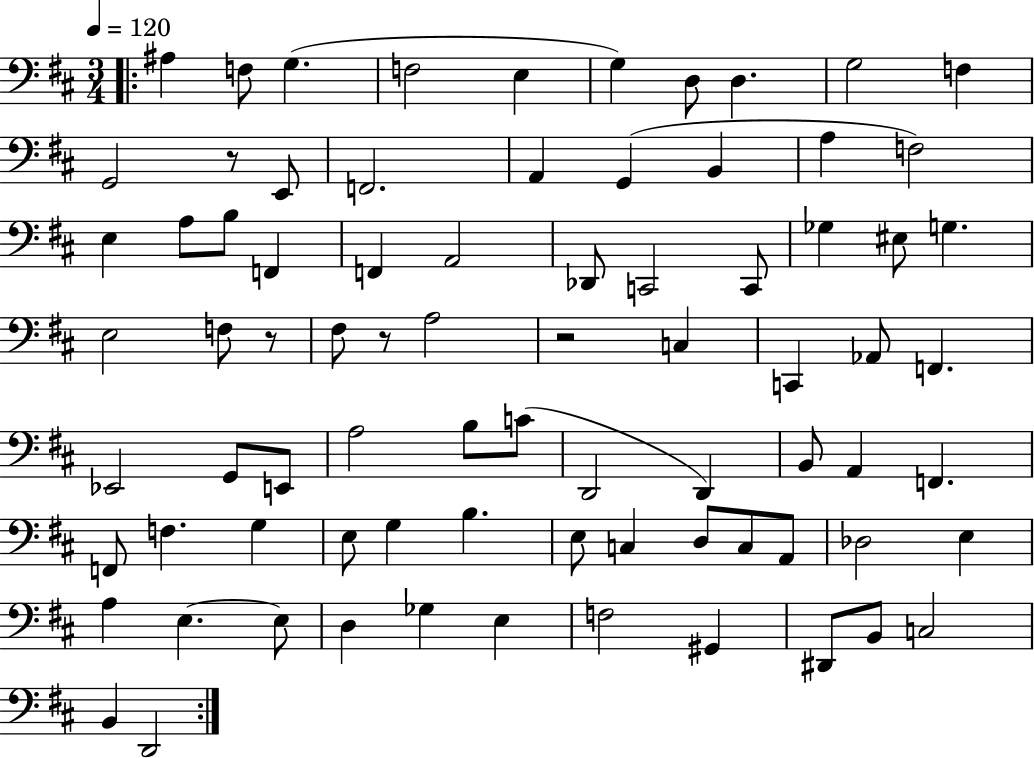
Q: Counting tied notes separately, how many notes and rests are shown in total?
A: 79